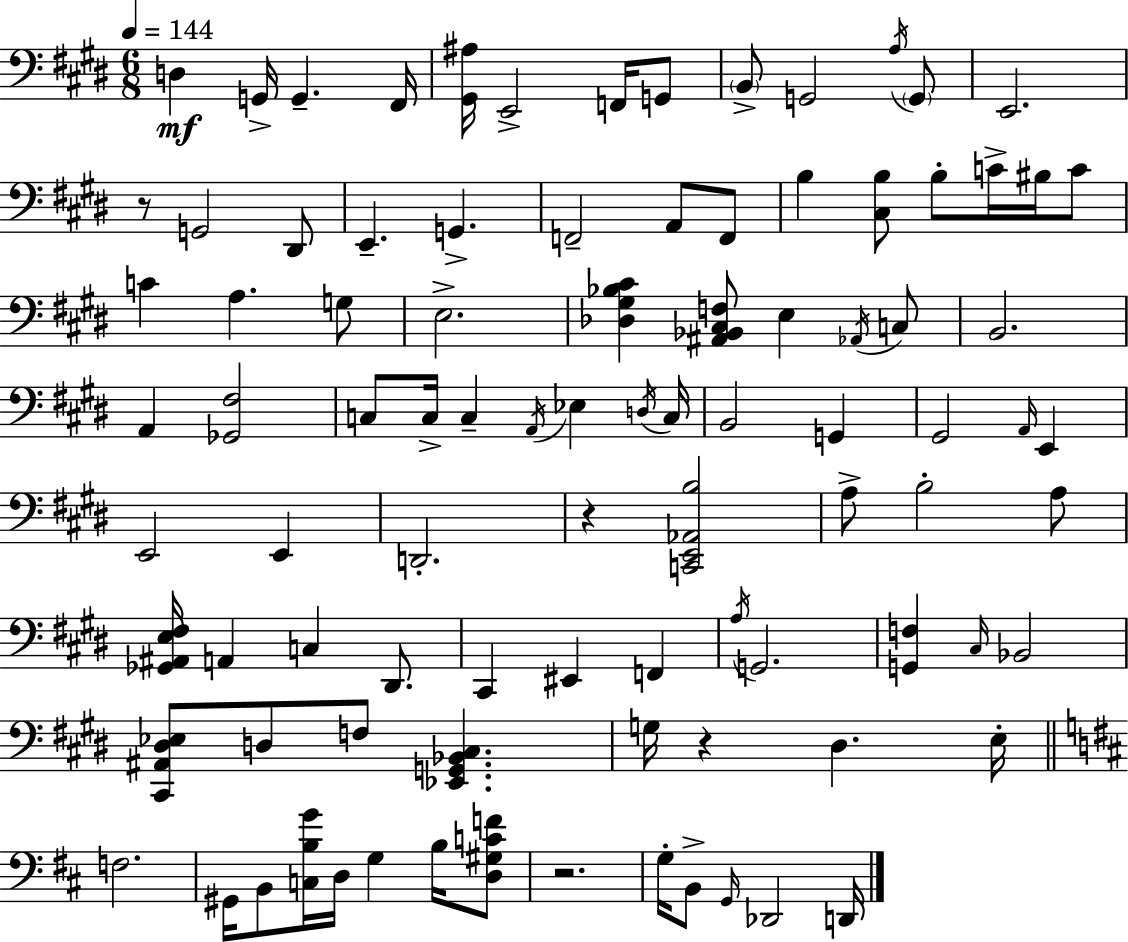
D3/q G2/s G2/q. F#2/s [G#2,A#3]/s E2/h F2/s G2/e B2/e G2/h {A3/s} G2/e E2/h. R/e G2/h D#2/e E2/q. G2/q. F2/h A2/e F2/e B3/q [C#3,B3]/e B3/e C4/s B#3/s C4/e C4/q A3/q. G3/e E3/h. [Db3,G#3,Bb3,C#4]/q [A#2,Bb2,C#3,F3]/e E3/q {Ab2/s} C3/e B2/h. A2/q [Gb2,F#3]/h C3/e C3/s C3/q {A2/s} Eb3/q {D3/s} C3/s B2/h G2/q G#2/h {A2/s} E2/q E2/h E2/q D2/h. R/q [C2,E2,Ab2,B3]/h A3/e B3/h A3/e [Gb2,A#2,E3,F#3]/s A2/q C3/q D#2/e. C#2/q E#2/q F2/q {A3/s} G2/h. [G2,F3]/q {C#3/s} Bb2/h [C#2,A#2,D#3,Eb3]/e D3/e F3/e [Eb2,G2,Bb2,C#3]/q. G3/s R/q D#3/q. E3/s F3/h. G#2/s B2/e [C3,B3,G4]/s D3/s G3/q B3/s [D3,G#3,C4,F4]/e R/h. G3/s B2/e {G2/s} Db2/h D2/s